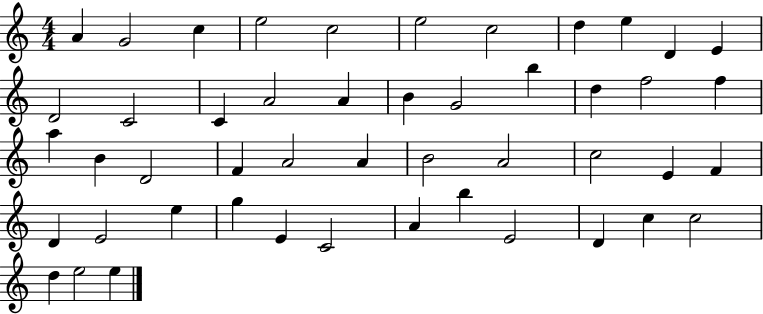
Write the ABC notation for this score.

X:1
T:
M:4/4
L:1/8
K:C
A2 G4 c2 | e4 c4 | e4 c4 | d2 e2 D2 E2 |
D4 C4 | C2 A4 A2 | B2 G4 b2 | d2 f4 f2 |
a2 B2 D4 | F2 A4 A2 | B4 A4 | c4 E2 F2 |
D2 E4 e2 | g2 E2 C4 | A2 b2 E4 | D2 c2 c4 |
d2 e4 e2 |]